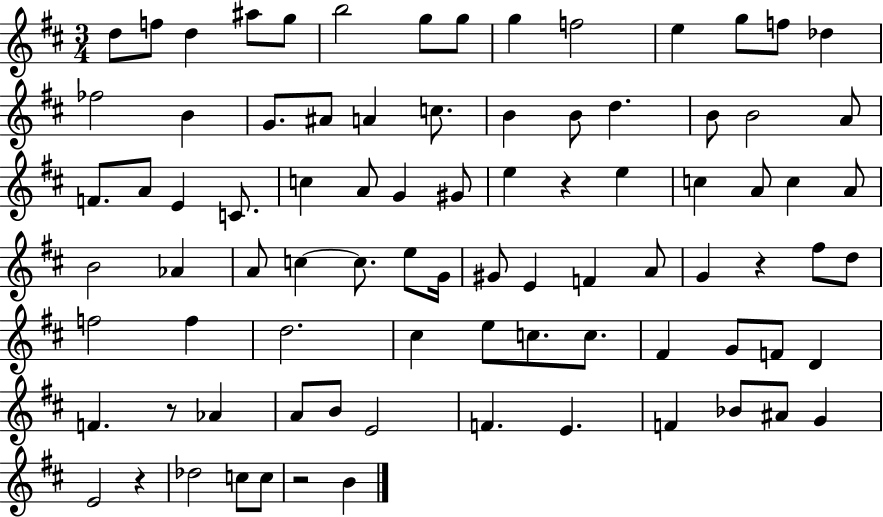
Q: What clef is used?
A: treble